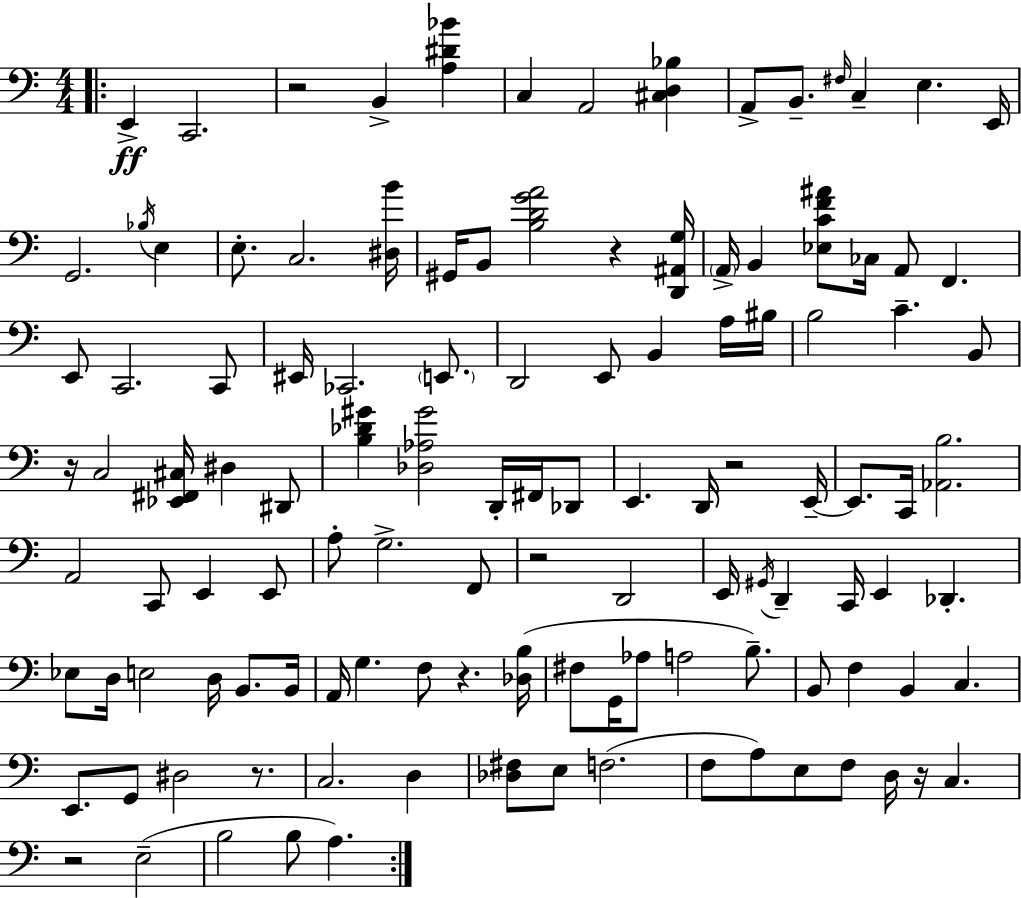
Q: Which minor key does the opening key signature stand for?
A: A minor